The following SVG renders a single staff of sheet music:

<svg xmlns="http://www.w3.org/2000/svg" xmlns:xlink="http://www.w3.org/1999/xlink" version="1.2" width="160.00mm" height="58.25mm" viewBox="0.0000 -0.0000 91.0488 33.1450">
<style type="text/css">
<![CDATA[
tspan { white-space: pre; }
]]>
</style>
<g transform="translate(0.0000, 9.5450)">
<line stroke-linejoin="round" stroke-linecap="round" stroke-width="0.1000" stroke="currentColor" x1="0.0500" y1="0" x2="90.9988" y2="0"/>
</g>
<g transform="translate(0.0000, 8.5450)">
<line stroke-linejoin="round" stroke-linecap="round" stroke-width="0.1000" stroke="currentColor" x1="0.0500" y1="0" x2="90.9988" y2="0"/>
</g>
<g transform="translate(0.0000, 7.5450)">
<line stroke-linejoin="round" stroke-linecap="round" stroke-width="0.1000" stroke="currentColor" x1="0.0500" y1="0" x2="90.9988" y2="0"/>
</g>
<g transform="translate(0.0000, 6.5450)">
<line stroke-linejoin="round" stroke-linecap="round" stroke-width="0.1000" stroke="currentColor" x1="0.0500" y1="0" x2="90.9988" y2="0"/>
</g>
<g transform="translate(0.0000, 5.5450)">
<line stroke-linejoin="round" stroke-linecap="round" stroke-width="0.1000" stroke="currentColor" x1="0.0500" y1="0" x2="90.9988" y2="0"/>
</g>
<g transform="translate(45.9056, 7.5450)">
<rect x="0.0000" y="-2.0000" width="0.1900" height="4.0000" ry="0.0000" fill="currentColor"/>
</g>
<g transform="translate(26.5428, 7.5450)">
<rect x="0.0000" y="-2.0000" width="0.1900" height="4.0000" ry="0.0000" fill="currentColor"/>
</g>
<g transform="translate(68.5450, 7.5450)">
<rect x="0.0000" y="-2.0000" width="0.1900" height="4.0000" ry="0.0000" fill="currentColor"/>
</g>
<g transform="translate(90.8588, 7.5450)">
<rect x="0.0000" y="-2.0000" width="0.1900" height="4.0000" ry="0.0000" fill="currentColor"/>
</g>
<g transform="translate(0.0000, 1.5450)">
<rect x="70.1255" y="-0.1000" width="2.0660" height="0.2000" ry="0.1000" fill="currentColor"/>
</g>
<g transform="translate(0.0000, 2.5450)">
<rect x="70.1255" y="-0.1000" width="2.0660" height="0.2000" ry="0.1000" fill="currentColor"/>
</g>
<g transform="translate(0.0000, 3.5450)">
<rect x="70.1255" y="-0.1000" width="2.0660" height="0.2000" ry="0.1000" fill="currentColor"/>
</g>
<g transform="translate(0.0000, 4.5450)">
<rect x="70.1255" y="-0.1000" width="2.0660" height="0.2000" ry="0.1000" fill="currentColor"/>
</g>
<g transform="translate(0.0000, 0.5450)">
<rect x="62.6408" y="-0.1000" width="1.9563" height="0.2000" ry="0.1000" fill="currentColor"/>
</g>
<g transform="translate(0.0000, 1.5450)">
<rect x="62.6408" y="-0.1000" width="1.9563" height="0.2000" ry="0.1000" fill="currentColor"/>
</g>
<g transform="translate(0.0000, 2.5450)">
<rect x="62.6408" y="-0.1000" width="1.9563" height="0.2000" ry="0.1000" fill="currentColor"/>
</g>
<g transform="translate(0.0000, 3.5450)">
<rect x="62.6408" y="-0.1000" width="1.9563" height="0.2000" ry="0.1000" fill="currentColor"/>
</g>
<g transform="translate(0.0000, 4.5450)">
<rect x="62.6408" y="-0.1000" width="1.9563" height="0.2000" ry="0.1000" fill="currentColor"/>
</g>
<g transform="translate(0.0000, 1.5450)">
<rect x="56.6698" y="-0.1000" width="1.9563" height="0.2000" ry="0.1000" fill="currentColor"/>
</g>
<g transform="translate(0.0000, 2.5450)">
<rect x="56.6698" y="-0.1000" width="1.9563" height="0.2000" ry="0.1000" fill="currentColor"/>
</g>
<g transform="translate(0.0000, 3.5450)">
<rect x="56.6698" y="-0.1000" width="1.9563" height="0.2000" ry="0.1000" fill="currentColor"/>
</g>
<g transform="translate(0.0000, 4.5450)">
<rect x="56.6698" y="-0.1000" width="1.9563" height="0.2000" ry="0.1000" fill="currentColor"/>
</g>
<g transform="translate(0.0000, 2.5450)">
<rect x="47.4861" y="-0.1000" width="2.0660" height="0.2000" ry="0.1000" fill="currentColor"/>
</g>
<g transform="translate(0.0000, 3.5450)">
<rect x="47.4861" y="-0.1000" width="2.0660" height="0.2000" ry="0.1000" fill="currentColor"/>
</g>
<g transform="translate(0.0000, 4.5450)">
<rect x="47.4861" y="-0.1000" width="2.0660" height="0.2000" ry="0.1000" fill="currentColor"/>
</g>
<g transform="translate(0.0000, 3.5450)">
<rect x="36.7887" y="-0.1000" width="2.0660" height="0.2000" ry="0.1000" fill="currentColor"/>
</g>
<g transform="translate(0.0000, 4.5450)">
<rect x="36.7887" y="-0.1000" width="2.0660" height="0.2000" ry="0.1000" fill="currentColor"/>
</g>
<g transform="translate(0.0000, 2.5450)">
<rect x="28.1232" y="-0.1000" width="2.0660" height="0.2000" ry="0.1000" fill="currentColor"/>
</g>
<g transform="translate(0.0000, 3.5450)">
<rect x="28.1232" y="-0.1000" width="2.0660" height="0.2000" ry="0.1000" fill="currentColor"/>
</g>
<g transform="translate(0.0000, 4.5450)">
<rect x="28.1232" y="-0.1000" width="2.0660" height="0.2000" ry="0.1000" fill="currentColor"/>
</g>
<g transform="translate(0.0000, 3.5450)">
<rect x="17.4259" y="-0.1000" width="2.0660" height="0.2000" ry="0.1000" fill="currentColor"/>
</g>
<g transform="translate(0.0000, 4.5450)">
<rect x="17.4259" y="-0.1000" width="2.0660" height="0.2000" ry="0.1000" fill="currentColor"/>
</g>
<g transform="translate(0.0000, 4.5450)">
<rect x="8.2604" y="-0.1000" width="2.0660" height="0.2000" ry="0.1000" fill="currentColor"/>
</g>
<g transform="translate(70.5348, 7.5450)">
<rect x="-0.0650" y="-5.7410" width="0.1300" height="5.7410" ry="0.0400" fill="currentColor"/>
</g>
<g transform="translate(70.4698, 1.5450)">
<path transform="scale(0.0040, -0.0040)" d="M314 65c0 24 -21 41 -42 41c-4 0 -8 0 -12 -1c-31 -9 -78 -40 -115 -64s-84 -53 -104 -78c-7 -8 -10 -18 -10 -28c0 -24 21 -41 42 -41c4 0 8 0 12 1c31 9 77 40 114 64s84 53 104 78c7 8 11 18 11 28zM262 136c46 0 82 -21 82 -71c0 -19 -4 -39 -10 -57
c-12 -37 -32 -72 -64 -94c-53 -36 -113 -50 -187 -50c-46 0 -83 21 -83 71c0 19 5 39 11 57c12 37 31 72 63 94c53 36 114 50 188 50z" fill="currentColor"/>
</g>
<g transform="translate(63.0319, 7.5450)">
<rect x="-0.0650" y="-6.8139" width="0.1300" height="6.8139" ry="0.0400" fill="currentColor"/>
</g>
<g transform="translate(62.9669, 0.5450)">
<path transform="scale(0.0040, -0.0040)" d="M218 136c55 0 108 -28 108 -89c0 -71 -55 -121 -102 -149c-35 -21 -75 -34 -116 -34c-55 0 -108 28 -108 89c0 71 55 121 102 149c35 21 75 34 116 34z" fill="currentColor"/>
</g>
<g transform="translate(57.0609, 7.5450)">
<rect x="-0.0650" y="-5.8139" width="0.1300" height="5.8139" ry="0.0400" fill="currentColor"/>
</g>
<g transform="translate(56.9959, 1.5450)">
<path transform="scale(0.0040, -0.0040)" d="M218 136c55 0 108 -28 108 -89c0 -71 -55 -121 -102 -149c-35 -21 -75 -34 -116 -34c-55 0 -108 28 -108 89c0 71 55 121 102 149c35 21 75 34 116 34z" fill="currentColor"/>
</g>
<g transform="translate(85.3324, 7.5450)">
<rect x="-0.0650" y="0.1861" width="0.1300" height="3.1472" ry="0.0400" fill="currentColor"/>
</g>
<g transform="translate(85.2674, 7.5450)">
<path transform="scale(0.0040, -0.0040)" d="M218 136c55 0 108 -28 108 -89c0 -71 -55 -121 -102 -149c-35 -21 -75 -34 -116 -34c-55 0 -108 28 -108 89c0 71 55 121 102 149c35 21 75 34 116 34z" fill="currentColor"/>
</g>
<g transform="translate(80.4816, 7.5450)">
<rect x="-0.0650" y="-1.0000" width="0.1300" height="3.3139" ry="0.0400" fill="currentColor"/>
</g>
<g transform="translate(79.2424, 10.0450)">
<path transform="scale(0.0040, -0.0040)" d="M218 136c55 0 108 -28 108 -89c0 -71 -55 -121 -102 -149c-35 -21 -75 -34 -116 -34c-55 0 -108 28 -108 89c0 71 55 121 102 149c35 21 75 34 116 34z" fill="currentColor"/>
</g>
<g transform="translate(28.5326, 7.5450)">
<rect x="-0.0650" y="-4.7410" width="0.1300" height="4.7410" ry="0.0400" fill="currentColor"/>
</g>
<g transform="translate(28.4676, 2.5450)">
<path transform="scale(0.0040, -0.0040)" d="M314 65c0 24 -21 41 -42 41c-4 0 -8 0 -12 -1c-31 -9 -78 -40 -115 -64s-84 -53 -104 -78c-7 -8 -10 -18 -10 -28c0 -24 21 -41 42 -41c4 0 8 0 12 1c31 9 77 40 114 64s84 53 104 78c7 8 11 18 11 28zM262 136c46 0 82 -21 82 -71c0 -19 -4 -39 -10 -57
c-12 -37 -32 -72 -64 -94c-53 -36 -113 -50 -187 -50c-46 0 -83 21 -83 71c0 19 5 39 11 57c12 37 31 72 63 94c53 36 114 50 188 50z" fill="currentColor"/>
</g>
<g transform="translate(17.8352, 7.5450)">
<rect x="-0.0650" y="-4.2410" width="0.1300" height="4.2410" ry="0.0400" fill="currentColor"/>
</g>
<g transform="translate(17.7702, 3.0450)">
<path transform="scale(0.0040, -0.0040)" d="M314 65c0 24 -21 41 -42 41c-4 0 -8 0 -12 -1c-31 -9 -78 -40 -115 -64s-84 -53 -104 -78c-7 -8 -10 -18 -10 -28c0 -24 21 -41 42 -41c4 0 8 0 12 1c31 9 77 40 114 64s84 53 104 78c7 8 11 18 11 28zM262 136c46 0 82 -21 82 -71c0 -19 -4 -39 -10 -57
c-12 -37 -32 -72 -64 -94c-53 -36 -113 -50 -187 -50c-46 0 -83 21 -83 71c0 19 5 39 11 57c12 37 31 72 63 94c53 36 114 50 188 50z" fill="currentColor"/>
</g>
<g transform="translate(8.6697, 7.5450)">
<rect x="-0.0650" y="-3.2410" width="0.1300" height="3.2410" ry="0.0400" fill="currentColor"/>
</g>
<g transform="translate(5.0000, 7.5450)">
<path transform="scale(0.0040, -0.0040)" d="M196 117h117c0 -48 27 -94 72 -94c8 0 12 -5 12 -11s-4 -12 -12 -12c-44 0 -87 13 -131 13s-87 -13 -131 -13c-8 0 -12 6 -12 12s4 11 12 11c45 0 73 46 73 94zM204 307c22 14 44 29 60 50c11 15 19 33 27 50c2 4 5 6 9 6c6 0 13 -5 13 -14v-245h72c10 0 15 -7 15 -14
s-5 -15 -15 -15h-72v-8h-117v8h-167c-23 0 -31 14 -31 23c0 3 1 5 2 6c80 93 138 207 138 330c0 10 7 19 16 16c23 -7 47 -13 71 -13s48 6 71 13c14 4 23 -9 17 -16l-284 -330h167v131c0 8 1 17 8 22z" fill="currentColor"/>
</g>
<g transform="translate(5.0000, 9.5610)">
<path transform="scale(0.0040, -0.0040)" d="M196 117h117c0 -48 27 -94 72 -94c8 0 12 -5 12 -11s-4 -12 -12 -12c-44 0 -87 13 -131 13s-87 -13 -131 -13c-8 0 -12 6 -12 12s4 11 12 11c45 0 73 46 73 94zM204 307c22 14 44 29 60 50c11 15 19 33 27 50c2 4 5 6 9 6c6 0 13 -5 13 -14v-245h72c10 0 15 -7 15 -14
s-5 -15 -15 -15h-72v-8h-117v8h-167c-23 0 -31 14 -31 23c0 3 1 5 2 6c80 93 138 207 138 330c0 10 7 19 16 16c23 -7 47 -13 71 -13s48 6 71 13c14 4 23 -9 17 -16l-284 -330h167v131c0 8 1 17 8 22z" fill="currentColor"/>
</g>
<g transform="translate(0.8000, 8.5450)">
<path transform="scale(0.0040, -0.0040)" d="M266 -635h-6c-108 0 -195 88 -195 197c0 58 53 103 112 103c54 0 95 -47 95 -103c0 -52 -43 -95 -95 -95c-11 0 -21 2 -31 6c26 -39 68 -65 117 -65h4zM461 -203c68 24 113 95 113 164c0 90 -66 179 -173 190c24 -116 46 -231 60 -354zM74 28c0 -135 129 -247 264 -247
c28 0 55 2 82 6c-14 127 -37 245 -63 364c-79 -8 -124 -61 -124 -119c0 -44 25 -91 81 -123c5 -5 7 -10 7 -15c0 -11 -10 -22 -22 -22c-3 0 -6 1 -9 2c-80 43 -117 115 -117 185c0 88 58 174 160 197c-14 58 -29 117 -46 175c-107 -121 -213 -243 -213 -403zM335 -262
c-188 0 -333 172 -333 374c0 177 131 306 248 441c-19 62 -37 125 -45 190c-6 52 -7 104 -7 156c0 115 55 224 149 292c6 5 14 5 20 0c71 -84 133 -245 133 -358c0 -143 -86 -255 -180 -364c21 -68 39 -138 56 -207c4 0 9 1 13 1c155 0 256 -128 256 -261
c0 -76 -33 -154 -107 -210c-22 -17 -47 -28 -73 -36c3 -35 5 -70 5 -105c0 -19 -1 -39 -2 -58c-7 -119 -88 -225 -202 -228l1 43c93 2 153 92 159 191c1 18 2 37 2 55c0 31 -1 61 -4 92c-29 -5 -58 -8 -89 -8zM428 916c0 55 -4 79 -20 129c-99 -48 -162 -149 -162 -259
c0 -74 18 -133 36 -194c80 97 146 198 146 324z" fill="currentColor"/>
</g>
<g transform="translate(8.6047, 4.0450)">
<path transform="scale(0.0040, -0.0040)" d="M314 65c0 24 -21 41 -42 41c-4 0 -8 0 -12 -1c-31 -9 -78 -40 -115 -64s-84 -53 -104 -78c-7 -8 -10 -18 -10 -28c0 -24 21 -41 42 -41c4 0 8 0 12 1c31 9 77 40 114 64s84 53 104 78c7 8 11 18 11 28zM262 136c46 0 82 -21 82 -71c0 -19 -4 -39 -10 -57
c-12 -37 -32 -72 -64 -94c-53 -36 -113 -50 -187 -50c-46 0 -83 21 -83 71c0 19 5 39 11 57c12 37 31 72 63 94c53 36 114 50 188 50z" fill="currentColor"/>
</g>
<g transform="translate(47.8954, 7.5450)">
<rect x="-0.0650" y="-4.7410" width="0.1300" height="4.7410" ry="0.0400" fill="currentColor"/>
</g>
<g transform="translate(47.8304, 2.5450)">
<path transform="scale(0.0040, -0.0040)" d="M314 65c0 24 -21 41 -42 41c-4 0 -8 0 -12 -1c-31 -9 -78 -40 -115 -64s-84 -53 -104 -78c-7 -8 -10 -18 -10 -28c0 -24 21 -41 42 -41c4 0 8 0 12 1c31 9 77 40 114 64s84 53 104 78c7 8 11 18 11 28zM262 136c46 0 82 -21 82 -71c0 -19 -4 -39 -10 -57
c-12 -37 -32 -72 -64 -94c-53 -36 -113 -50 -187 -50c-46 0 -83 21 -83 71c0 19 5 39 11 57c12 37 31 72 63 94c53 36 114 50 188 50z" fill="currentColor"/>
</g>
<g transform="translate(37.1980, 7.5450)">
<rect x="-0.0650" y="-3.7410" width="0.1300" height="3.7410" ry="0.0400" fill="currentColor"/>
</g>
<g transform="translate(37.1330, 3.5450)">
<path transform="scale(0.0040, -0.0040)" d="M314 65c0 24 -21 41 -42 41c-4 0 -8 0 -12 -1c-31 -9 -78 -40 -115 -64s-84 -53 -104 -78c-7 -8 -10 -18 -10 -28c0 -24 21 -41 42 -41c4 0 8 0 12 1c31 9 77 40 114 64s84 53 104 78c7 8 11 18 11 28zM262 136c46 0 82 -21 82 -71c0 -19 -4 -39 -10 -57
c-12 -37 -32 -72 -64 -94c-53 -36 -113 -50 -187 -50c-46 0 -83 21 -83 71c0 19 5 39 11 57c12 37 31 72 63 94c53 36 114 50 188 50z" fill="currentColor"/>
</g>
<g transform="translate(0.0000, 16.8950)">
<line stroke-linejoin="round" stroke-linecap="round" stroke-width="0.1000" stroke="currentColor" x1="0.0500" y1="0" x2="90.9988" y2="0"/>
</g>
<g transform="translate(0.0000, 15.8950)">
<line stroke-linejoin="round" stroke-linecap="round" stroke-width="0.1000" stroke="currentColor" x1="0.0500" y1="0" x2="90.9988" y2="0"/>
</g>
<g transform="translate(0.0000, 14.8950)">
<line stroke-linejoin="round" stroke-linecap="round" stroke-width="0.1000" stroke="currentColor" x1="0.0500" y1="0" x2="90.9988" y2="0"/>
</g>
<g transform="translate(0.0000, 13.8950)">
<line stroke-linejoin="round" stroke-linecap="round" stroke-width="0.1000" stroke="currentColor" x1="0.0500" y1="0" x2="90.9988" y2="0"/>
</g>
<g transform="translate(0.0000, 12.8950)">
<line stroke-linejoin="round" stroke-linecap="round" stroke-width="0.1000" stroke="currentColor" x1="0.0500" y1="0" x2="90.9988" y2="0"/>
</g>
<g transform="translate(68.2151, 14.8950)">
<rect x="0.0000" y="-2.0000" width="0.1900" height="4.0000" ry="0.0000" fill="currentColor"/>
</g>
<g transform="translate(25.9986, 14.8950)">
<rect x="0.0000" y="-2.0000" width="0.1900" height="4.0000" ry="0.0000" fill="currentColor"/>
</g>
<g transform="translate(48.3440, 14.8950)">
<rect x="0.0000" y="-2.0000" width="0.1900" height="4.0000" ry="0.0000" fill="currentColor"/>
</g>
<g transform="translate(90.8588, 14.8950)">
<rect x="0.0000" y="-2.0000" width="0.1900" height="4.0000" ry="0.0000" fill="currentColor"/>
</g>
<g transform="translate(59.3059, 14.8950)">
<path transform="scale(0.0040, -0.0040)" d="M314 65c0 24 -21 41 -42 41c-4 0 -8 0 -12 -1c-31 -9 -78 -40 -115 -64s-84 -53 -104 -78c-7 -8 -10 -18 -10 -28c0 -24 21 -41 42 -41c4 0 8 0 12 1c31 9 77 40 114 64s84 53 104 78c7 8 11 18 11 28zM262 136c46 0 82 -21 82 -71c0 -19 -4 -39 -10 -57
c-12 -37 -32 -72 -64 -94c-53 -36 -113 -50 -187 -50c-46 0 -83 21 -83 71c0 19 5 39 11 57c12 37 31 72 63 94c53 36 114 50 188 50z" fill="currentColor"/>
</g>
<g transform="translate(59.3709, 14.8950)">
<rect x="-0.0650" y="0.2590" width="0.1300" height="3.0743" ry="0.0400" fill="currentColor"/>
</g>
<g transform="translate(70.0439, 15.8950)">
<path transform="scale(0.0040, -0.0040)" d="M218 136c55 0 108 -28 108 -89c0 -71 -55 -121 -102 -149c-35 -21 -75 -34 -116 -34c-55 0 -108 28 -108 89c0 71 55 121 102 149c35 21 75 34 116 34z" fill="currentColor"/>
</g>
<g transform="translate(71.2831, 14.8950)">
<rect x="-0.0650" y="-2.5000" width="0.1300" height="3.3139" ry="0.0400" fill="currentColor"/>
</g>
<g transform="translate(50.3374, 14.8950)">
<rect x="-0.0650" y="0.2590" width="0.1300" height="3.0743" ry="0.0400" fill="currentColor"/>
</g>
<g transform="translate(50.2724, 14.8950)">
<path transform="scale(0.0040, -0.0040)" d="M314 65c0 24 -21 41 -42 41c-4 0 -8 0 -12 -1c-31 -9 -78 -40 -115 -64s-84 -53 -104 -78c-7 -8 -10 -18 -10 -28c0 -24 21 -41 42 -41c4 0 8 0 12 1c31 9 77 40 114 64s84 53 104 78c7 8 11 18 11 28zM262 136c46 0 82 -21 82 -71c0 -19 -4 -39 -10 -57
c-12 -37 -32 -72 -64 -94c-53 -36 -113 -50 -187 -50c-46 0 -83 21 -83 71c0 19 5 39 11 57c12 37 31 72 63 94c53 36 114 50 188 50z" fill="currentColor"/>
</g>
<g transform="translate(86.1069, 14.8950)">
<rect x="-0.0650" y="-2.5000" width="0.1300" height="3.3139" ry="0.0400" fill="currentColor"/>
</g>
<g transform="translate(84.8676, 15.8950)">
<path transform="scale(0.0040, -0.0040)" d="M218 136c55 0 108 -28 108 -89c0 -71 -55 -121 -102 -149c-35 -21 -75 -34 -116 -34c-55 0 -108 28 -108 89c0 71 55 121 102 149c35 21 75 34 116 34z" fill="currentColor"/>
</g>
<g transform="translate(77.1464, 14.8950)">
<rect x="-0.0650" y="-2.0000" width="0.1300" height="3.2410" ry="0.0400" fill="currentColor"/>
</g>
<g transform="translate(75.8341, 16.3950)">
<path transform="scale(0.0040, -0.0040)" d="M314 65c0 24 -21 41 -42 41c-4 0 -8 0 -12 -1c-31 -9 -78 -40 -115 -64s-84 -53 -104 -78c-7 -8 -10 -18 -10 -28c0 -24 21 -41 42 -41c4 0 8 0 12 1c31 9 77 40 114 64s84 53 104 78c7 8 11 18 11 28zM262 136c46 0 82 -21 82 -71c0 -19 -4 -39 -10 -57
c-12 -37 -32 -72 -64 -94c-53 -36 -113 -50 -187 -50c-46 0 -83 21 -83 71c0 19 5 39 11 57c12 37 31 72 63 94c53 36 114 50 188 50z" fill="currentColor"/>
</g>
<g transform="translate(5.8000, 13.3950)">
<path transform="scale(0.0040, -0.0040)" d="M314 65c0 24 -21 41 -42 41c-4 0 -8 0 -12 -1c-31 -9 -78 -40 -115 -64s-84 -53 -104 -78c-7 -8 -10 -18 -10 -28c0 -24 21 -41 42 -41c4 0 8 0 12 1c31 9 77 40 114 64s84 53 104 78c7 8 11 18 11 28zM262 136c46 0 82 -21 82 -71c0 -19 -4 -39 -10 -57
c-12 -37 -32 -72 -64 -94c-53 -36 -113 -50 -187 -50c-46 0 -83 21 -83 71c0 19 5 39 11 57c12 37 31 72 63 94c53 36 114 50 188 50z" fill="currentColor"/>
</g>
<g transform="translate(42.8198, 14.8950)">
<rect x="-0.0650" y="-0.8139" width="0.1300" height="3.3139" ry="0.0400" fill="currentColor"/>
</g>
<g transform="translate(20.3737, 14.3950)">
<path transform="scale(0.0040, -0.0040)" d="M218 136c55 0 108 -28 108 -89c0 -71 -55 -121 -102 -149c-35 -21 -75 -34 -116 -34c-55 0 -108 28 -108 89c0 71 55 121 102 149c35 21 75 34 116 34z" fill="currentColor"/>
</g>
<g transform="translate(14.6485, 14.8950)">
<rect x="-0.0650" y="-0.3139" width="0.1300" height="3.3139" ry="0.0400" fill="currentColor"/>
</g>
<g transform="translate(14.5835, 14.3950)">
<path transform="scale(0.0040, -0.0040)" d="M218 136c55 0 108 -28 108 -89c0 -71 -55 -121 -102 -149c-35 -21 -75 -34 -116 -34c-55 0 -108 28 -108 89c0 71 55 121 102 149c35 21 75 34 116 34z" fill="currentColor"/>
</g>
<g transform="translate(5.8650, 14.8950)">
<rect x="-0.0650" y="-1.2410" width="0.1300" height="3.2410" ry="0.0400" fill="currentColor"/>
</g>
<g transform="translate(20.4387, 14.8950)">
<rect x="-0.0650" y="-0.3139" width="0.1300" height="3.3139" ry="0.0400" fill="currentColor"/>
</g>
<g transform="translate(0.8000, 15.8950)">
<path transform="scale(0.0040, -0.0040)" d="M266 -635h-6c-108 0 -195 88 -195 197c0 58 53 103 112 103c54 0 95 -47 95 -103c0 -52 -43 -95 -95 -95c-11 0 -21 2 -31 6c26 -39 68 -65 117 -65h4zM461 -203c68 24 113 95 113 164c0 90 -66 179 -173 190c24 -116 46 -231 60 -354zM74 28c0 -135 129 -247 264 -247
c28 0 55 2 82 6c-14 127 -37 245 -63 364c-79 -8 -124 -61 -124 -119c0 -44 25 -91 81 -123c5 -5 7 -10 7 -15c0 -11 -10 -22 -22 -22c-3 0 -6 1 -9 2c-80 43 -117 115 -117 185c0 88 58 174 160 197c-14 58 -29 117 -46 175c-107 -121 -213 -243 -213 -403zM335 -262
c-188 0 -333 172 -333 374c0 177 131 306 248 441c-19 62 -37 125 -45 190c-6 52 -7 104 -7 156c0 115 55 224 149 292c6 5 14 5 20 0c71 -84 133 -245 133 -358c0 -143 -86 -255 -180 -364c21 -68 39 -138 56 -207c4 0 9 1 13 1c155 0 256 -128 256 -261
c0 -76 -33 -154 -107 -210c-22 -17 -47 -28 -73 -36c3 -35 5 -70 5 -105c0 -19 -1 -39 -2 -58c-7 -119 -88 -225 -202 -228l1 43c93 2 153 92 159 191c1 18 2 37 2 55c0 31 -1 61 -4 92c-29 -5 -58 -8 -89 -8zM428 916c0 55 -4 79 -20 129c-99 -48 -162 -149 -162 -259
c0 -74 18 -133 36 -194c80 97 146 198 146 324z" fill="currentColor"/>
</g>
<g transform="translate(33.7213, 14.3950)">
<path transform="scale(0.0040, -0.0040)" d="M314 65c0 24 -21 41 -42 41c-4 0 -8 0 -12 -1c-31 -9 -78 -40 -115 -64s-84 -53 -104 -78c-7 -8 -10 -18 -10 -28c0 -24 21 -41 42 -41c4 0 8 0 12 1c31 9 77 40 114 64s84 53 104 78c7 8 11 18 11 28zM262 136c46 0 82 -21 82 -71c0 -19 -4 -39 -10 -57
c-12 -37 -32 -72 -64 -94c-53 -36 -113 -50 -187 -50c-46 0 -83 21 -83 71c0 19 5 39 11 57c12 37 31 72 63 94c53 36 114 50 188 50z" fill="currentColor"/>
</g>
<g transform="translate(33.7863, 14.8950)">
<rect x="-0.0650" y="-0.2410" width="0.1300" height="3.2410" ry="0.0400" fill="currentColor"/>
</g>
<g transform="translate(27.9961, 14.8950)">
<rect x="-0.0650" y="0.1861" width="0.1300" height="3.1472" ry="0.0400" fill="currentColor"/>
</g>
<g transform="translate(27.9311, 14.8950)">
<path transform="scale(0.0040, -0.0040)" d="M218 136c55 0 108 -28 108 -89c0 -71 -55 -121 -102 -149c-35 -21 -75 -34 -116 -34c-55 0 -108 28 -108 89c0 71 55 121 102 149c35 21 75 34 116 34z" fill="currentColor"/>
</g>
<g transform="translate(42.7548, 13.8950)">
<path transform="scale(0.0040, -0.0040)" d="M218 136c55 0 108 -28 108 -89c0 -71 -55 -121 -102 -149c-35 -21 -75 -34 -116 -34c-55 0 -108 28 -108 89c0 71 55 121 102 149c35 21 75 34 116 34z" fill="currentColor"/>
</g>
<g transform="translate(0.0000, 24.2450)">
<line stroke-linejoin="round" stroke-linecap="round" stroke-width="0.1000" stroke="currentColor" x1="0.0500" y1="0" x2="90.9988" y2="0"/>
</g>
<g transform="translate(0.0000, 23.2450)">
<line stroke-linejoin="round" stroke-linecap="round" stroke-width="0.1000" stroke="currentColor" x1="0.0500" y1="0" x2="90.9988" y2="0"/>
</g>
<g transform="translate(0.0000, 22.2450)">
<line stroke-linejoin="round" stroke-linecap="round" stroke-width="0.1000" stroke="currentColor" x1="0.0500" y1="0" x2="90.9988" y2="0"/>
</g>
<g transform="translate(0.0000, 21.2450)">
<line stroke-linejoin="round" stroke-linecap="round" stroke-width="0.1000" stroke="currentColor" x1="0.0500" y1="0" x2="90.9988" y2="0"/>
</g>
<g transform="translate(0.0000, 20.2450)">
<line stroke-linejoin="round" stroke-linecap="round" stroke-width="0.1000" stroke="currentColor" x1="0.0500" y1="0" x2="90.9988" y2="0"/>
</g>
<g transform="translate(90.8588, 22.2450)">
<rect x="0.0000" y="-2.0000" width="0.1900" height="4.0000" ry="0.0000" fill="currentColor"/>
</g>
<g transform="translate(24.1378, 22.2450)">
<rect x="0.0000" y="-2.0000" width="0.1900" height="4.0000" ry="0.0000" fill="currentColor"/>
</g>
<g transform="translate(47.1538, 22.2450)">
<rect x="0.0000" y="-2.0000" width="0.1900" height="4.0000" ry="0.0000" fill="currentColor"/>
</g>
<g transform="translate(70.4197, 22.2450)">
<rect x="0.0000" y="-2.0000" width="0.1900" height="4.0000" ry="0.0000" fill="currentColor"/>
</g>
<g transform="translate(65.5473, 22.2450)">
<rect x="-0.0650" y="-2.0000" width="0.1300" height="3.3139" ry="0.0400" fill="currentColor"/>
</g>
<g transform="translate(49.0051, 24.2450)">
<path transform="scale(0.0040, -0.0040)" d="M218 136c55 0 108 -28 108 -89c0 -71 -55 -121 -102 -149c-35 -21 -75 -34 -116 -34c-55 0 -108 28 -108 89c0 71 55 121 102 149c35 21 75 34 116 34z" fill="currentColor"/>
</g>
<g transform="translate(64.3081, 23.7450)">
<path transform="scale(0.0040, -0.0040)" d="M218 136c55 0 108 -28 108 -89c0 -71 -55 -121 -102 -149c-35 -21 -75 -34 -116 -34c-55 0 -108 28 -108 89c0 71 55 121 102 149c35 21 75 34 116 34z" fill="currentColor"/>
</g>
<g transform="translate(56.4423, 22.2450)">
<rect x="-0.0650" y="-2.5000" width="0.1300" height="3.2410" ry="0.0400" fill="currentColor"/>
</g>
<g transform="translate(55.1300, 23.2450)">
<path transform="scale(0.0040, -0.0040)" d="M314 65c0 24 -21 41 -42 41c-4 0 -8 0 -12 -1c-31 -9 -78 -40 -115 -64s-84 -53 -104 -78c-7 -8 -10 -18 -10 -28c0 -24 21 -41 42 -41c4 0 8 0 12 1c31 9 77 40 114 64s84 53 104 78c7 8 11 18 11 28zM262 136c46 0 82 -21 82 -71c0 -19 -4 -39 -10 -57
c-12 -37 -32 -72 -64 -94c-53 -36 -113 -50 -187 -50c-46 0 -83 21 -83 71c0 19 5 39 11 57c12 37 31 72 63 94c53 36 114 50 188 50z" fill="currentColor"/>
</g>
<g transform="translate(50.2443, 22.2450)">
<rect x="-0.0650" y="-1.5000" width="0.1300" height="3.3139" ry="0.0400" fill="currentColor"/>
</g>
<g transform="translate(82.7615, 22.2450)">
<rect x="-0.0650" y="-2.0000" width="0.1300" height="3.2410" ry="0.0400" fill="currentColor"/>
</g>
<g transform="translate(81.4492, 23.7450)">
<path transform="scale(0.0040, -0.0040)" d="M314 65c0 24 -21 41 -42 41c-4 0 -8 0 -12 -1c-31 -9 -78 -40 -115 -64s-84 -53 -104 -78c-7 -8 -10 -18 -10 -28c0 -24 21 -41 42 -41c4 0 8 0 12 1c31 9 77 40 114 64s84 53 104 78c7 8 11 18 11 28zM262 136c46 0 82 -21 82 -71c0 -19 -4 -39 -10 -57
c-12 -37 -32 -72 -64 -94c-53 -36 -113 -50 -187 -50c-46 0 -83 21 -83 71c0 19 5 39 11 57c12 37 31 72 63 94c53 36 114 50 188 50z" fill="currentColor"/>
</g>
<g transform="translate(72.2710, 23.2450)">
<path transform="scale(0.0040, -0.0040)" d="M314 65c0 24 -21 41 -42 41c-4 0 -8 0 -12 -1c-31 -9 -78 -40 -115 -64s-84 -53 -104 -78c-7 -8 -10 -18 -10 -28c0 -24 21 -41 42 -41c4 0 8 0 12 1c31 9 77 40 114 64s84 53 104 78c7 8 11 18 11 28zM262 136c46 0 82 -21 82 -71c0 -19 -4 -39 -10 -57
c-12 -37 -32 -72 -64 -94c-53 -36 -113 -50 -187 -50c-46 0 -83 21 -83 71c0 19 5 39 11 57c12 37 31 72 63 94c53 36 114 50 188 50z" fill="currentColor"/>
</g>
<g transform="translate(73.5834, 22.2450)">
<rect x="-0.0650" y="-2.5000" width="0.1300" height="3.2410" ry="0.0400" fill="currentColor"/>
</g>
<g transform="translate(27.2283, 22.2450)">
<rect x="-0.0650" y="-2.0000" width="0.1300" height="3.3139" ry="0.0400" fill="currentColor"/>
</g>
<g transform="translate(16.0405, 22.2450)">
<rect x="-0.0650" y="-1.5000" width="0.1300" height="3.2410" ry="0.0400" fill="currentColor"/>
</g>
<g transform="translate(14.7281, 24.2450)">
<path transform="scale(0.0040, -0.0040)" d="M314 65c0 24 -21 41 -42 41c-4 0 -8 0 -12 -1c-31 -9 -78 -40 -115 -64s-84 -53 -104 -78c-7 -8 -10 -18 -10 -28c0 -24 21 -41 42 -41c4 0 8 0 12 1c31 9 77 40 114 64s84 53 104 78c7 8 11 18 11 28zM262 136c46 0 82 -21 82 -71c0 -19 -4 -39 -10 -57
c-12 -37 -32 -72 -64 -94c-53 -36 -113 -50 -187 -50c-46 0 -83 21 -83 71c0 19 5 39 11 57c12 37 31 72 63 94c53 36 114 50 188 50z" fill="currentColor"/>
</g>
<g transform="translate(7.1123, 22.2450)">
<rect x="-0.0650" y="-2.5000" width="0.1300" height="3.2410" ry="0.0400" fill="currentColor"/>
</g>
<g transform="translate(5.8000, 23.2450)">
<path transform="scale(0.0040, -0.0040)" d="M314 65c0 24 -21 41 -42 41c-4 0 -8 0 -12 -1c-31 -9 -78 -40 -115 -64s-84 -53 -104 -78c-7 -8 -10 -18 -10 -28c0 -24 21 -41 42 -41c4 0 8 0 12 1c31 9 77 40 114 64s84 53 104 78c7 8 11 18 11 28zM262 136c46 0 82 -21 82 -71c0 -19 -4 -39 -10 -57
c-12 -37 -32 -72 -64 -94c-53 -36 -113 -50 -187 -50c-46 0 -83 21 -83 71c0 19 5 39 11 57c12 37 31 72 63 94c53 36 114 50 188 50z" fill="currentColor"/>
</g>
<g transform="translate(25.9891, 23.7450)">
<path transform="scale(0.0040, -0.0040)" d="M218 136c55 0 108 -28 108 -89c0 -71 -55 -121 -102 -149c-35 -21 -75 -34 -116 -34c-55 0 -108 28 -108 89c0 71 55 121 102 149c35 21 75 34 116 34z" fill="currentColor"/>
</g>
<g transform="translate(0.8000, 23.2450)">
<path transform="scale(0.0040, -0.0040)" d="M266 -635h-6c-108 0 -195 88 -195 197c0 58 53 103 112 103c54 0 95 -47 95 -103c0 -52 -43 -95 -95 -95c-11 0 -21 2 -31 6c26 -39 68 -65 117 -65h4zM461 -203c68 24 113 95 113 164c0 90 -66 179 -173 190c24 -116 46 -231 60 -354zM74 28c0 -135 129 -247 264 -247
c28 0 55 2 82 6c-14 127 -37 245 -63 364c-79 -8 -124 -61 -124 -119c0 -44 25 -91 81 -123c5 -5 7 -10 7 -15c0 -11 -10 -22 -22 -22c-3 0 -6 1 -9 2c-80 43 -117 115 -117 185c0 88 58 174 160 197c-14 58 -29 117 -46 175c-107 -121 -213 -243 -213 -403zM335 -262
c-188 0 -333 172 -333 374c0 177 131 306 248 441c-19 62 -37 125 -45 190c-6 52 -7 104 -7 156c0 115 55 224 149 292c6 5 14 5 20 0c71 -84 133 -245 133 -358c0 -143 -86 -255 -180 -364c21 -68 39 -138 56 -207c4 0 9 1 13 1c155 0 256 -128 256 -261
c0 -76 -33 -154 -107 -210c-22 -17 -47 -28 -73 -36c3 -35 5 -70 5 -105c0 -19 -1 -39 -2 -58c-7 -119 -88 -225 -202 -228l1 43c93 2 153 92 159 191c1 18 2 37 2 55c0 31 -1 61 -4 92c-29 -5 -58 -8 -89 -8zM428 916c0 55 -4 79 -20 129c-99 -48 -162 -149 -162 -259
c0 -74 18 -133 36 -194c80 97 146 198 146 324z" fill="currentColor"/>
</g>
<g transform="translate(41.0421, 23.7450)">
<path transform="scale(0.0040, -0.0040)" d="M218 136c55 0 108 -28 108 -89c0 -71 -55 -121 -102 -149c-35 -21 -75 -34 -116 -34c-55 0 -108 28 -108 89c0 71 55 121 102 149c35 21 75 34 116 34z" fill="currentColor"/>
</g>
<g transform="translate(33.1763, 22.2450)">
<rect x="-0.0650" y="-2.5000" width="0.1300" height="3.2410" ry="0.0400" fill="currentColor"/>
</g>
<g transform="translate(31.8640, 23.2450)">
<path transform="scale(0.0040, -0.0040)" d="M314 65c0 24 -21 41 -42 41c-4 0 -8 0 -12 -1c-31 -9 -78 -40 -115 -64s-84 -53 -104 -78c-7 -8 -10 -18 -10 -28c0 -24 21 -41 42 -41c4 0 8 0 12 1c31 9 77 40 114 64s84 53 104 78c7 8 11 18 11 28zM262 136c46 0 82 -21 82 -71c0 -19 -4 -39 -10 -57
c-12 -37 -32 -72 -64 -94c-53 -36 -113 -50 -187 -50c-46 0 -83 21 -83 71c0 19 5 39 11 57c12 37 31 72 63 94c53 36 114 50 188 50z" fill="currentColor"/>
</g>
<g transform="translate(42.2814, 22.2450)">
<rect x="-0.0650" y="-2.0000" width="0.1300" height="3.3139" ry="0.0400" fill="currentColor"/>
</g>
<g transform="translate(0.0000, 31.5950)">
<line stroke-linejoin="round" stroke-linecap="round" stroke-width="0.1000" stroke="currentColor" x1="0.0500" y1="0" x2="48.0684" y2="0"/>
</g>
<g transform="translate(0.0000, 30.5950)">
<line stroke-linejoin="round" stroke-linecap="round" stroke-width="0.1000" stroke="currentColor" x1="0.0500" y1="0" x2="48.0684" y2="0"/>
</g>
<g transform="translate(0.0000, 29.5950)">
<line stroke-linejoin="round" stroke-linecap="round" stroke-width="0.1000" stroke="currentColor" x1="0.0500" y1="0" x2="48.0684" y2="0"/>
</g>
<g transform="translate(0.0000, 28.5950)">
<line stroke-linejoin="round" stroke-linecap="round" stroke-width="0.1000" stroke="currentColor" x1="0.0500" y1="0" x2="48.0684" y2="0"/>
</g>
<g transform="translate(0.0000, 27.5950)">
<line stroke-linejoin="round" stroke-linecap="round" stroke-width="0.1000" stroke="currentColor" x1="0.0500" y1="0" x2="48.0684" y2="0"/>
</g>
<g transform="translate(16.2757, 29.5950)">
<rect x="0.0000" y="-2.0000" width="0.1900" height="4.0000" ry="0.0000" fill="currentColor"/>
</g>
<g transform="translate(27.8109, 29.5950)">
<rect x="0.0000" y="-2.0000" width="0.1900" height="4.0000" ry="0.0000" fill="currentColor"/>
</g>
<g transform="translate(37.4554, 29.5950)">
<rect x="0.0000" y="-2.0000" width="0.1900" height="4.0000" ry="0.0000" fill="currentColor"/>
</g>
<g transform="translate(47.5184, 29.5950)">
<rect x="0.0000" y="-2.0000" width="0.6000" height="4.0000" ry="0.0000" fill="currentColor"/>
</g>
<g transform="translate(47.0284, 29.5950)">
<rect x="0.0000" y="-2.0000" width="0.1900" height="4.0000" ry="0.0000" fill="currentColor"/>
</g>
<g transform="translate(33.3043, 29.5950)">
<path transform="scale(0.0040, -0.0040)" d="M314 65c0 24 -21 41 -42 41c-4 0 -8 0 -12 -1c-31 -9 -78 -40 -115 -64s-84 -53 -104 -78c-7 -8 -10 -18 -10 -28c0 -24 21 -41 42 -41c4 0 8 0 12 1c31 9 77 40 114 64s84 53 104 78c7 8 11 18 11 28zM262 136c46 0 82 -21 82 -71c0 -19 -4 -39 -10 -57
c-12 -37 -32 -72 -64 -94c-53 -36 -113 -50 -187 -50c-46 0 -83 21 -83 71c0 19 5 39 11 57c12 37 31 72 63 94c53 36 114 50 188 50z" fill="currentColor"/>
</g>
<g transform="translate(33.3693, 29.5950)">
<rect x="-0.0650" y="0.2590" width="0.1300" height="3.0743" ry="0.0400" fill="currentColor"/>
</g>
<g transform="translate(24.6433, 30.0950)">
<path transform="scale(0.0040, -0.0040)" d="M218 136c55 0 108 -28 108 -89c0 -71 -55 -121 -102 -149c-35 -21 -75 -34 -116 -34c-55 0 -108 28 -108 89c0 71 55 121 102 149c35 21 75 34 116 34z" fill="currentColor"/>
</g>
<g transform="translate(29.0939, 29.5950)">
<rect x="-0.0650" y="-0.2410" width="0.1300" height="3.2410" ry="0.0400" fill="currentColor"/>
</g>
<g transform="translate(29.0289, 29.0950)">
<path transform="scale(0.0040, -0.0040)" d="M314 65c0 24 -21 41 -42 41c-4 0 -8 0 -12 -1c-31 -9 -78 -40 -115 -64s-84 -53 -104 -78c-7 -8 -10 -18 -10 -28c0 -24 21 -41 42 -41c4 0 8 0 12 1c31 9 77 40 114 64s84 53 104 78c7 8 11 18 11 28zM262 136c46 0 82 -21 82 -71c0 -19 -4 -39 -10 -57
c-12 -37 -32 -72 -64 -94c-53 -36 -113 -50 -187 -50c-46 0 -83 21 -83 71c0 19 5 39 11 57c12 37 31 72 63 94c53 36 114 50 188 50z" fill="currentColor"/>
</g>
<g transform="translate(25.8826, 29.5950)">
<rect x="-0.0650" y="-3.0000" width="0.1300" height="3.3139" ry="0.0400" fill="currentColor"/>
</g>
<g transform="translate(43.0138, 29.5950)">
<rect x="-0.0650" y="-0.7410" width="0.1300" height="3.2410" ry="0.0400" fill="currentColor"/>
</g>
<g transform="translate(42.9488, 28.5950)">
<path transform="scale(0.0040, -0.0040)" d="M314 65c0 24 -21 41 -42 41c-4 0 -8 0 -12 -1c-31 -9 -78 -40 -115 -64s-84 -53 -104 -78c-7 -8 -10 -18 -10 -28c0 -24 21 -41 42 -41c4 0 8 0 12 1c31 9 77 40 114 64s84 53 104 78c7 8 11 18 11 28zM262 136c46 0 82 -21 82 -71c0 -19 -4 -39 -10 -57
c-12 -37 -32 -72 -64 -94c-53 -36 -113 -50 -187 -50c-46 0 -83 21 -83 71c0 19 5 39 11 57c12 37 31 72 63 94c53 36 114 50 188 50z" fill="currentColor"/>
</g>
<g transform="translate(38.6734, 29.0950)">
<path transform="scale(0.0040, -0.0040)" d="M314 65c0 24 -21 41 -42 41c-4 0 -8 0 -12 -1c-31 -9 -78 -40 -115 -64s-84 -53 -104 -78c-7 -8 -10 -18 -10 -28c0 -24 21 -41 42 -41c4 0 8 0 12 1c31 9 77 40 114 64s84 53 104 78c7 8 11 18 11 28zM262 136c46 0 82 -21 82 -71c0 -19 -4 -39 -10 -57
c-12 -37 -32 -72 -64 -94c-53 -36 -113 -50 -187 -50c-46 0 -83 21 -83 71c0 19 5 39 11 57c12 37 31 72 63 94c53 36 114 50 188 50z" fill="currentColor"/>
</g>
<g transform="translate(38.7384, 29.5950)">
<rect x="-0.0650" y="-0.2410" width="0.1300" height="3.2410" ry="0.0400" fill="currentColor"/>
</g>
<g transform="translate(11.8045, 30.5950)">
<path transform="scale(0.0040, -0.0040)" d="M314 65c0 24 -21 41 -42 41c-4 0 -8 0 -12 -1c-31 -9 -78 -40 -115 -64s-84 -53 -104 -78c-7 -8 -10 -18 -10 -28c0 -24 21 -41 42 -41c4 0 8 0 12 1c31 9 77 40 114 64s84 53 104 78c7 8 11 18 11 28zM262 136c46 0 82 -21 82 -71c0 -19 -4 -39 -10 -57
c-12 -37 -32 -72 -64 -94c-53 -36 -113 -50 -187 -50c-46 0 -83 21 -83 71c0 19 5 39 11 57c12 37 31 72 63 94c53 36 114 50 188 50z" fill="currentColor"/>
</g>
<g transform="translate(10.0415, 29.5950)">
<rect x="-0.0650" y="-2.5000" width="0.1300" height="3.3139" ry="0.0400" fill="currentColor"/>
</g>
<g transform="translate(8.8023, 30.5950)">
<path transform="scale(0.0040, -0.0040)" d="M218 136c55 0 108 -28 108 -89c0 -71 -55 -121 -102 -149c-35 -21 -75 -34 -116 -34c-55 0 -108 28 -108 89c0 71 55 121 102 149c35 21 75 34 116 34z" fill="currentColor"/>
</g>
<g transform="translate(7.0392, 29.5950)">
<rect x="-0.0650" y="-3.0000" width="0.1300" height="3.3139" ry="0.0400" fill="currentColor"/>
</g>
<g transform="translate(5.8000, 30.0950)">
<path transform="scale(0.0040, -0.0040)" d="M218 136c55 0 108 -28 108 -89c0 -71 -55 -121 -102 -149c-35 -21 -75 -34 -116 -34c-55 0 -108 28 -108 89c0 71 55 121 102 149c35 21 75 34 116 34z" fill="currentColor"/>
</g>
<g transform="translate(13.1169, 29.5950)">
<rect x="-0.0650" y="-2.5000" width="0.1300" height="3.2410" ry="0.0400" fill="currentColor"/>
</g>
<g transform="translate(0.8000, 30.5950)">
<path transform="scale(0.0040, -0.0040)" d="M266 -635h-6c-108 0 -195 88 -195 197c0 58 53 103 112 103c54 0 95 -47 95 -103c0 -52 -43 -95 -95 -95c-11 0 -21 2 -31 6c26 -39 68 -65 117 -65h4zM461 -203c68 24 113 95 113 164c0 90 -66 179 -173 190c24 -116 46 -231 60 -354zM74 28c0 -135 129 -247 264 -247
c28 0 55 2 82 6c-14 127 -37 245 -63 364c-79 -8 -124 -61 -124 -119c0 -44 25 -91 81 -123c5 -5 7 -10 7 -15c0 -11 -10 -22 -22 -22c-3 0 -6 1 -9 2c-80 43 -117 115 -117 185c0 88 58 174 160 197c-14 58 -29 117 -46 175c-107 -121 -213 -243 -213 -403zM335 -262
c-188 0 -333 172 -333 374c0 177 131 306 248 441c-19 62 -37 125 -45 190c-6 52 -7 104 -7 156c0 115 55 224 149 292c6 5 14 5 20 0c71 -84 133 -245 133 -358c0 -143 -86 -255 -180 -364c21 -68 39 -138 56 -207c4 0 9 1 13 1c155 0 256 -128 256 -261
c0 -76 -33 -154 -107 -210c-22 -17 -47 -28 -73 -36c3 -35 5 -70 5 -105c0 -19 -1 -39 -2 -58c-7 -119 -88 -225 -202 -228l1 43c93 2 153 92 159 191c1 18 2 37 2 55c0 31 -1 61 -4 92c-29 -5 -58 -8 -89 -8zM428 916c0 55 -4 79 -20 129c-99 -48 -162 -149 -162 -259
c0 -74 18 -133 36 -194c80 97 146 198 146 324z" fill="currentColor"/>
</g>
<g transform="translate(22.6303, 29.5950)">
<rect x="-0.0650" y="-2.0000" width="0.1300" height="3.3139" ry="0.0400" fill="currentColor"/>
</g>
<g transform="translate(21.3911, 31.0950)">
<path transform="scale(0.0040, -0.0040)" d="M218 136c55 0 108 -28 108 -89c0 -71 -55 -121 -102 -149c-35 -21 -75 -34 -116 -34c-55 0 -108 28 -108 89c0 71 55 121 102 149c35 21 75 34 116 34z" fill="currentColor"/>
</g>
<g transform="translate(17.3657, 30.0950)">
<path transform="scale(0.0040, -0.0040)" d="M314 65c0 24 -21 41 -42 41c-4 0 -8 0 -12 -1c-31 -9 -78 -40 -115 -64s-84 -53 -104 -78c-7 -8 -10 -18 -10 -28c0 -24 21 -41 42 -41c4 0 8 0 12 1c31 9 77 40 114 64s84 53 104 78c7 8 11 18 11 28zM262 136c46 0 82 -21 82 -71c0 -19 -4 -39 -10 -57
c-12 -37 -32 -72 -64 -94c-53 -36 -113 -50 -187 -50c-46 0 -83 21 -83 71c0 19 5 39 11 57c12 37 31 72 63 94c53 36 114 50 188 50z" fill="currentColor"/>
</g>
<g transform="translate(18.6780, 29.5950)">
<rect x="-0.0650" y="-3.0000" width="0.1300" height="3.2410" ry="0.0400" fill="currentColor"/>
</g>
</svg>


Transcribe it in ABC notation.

X:1
T:
M:4/4
L:1/8
K:C
b4 d'4 | e'4 c'4 | e'4 g'2 b'2 | g'4 D2 B2 |
e4 c2 c2 | B2 c4 d2 | B4 B4 | G2 F4 G2 |
G4 E4 | F2 G4 F2 | E2 G4 F2 | G4 F4 |
A2 G2 G4 | A4 F2 A2 | c4 B4 | c4 d4 |]